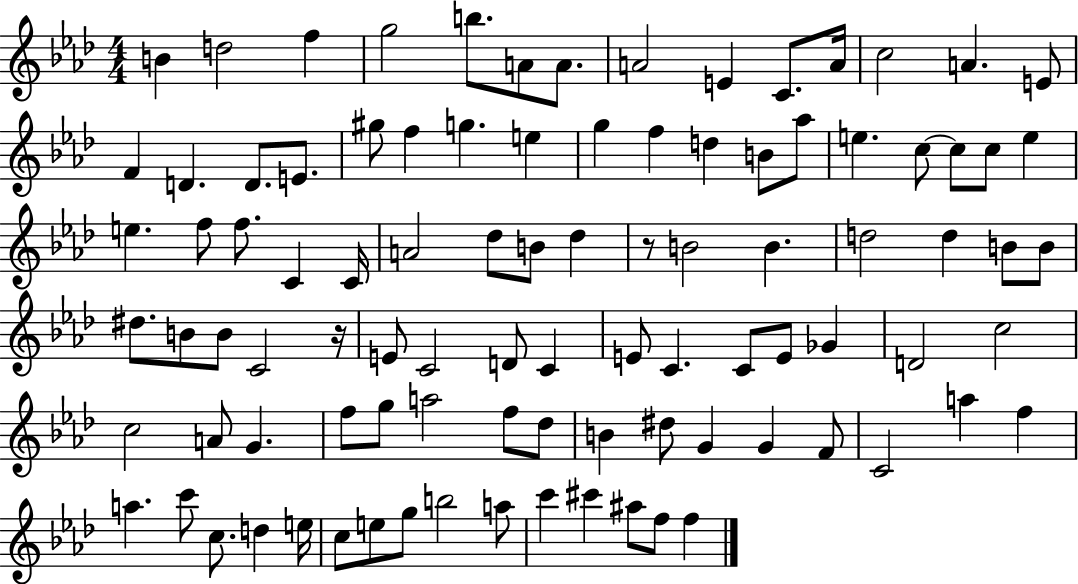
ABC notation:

X:1
T:
M:4/4
L:1/8
K:Ab
=B2 =d4 f2 | g4 =b3/2 =A =A3/2 | =A4 =E2 C3/2 =A/2 | c4 =A3 =E |
F2 =D3 =D3/2 =E3/2 | ^g f2 =g3 =e2 | g2 f2 =d2 =B a | =e3 c- c c =e2 |
=e3 f f3/2 C2 C/2 | =A4 d =B d2 | z =B4 =B3 | =d4 =d2 =B =B |
^d3/2 =B =B C4 z/2 | =E C4 =D C2 | =E C3 C =E _G2 | =D4 c4 |
c4 =A G3 | f g =a4 f d | =B2 ^d G2 G2 F | C4 =a2 f2 |
=a3 c' c3/2 =d2 =e/2 | c =e g =b4 =a | c'2 ^c'2 ^a f f2 |]